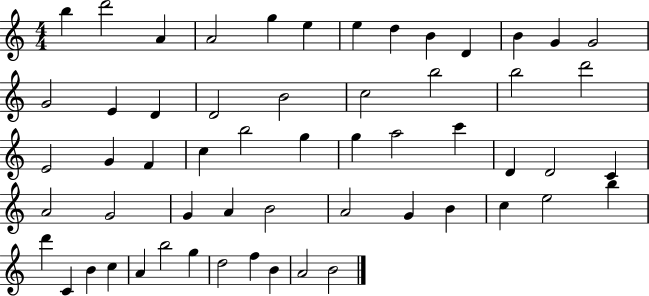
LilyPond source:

{
  \clef treble
  \numericTimeSignature
  \time 4/4
  \key c \major
  b''4 d'''2 a'4 | a'2 g''4 e''4 | e''4 d''4 b'4 d'4 | b'4 g'4 g'2 | \break g'2 e'4 d'4 | d'2 b'2 | c''2 b''2 | b''2 d'''2 | \break e'2 g'4 f'4 | c''4 b''2 g''4 | g''4 a''2 c'''4 | d'4 d'2 c'4 | \break a'2 g'2 | g'4 a'4 b'2 | a'2 g'4 b'4 | c''4 e''2 b''4 | \break d'''4 c'4 b'4 c''4 | a'4 b''2 g''4 | d''2 f''4 b'4 | a'2 b'2 | \break \bar "|."
}